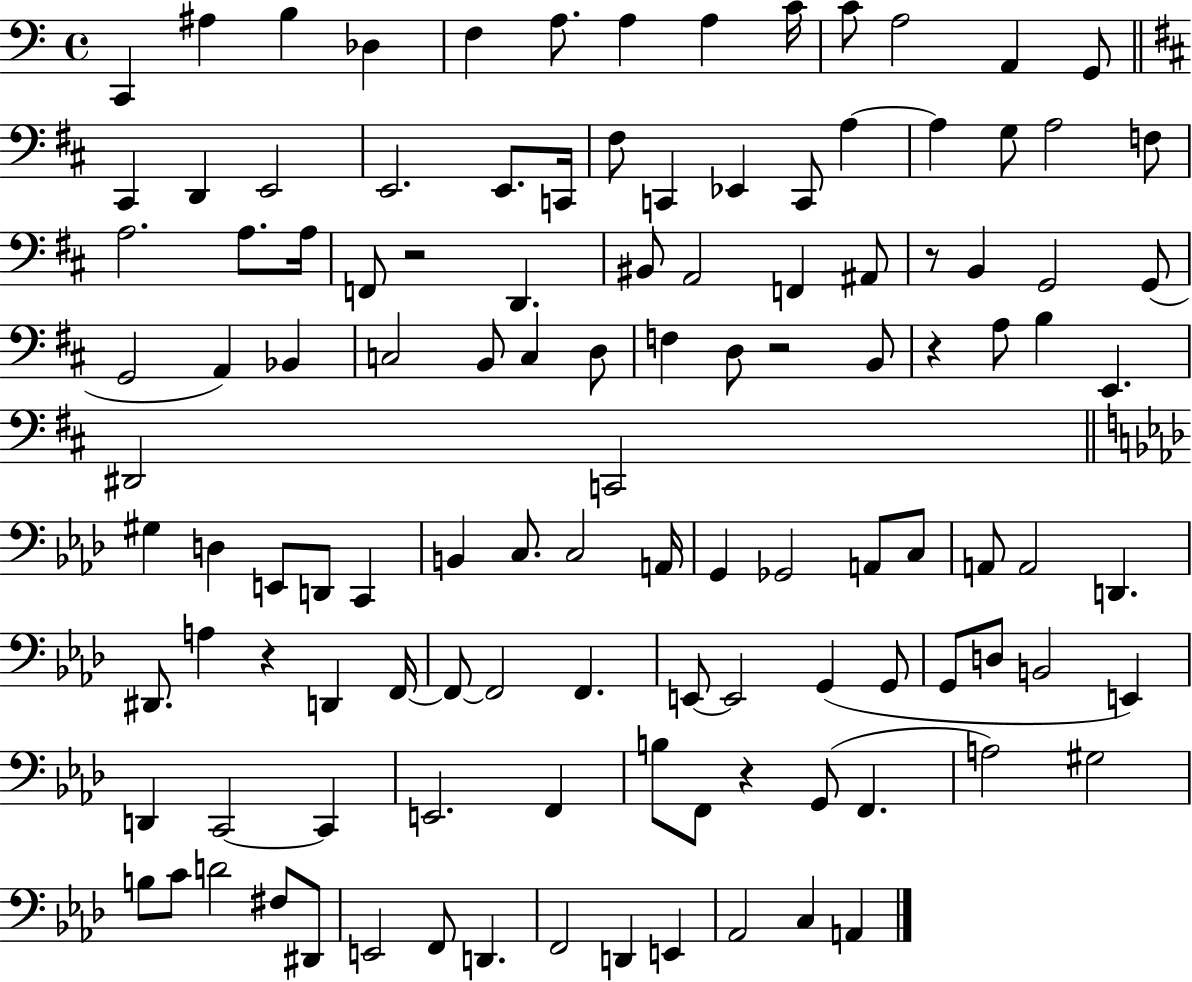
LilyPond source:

{
  \clef bass
  \time 4/4
  \defaultTimeSignature
  \key c \major
  c,4 ais4 b4 des4 | f4 a8. a4 a4 c'16 | c'8 a2 a,4 g,8 | \bar "||" \break \key b \minor cis,4 d,4 e,2 | e,2. e,8. c,16 | fis8 c,4 ees,4 c,8 a4~ | a4 g8 a2 f8 | \break a2. a8. a16 | f,8 r2 d,4. | bis,8 a,2 f,4 ais,8 | r8 b,4 g,2 g,8( | \break g,2 a,4) bes,4 | c2 b,8 c4 d8 | f4 d8 r2 b,8 | r4 a8 b4 e,4. | \break dis,2 c,2 | \bar "||" \break \key f \minor gis4 d4 e,8 d,8 c,4 | b,4 c8. c2 a,16 | g,4 ges,2 a,8 c8 | a,8 a,2 d,4. | \break dis,8. a4 r4 d,4 f,16~ | f,8~ f,2 f,4. | e,8~ e,2 g,4( g,8 | g,8 d8 b,2 e,4) | \break d,4 c,2~ c,4 | e,2. f,4 | b8 f,8 r4 g,8( f,4. | a2) gis2 | \break b8 c'8 d'2 fis8 dis,8 | e,2 f,8 d,4. | f,2 d,4 e,4 | aes,2 c4 a,4 | \break \bar "|."
}